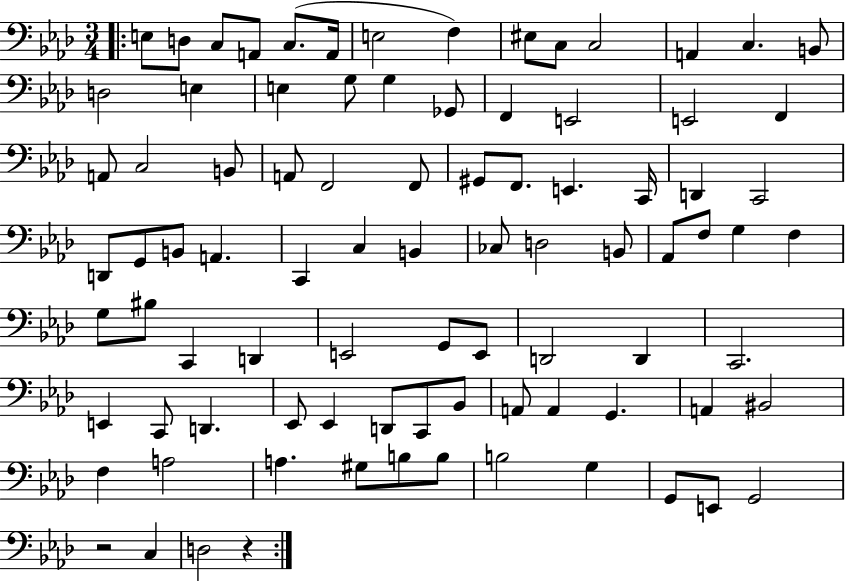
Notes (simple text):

E3/e D3/e C3/e A2/e C3/e. A2/s E3/h F3/q E#3/e C3/e C3/h A2/q C3/q. B2/e D3/h E3/q E3/q G3/e G3/q Gb2/e F2/q E2/h E2/h F2/q A2/e C3/h B2/e A2/e F2/h F2/e G#2/e F2/e. E2/q. C2/s D2/q C2/h D2/e G2/e B2/e A2/q. C2/q C3/q B2/q Cb3/e D3/h B2/e Ab2/e F3/e G3/q F3/q G3/e B#3/e C2/q D2/q E2/h G2/e E2/e D2/h D2/q C2/h. E2/q C2/e D2/q. Eb2/e Eb2/q D2/e C2/e Bb2/e A2/e A2/q G2/q. A2/q B#2/h F3/q A3/h A3/q. G#3/e B3/e B3/e B3/h G3/q G2/e E2/e G2/h R/h C3/q D3/h R/q